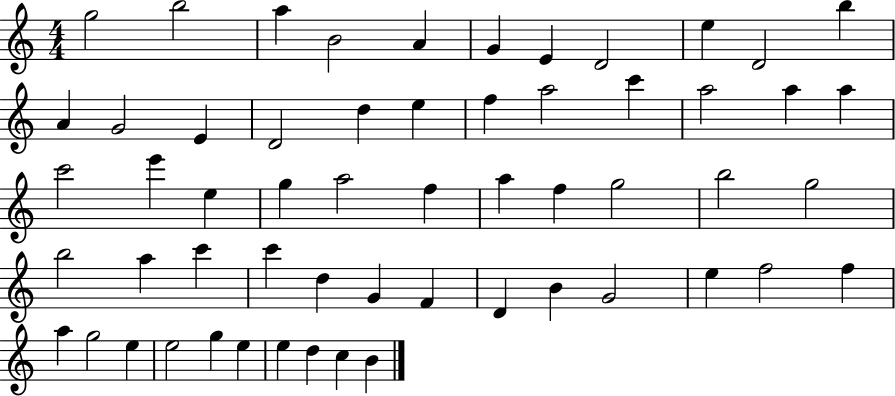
G5/h B5/h A5/q B4/h A4/q G4/q E4/q D4/h E5/q D4/h B5/q A4/q G4/h E4/q D4/h D5/q E5/q F5/q A5/h C6/q A5/h A5/q A5/q C6/h E6/q E5/q G5/q A5/h F5/q A5/q F5/q G5/h B5/h G5/h B5/h A5/q C6/q C6/q D5/q G4/q F4/q D4/q B4/q G4/h E5/q F5/h F5/q A5/q G5/h E5/q E5/h G5/q E5/q E5/q D5/q C5/q B4/q